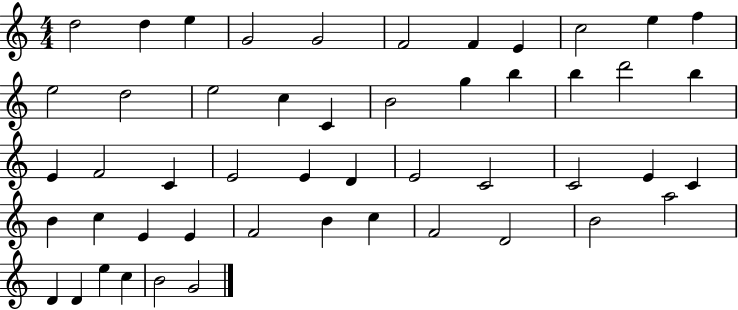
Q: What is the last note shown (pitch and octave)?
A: G4